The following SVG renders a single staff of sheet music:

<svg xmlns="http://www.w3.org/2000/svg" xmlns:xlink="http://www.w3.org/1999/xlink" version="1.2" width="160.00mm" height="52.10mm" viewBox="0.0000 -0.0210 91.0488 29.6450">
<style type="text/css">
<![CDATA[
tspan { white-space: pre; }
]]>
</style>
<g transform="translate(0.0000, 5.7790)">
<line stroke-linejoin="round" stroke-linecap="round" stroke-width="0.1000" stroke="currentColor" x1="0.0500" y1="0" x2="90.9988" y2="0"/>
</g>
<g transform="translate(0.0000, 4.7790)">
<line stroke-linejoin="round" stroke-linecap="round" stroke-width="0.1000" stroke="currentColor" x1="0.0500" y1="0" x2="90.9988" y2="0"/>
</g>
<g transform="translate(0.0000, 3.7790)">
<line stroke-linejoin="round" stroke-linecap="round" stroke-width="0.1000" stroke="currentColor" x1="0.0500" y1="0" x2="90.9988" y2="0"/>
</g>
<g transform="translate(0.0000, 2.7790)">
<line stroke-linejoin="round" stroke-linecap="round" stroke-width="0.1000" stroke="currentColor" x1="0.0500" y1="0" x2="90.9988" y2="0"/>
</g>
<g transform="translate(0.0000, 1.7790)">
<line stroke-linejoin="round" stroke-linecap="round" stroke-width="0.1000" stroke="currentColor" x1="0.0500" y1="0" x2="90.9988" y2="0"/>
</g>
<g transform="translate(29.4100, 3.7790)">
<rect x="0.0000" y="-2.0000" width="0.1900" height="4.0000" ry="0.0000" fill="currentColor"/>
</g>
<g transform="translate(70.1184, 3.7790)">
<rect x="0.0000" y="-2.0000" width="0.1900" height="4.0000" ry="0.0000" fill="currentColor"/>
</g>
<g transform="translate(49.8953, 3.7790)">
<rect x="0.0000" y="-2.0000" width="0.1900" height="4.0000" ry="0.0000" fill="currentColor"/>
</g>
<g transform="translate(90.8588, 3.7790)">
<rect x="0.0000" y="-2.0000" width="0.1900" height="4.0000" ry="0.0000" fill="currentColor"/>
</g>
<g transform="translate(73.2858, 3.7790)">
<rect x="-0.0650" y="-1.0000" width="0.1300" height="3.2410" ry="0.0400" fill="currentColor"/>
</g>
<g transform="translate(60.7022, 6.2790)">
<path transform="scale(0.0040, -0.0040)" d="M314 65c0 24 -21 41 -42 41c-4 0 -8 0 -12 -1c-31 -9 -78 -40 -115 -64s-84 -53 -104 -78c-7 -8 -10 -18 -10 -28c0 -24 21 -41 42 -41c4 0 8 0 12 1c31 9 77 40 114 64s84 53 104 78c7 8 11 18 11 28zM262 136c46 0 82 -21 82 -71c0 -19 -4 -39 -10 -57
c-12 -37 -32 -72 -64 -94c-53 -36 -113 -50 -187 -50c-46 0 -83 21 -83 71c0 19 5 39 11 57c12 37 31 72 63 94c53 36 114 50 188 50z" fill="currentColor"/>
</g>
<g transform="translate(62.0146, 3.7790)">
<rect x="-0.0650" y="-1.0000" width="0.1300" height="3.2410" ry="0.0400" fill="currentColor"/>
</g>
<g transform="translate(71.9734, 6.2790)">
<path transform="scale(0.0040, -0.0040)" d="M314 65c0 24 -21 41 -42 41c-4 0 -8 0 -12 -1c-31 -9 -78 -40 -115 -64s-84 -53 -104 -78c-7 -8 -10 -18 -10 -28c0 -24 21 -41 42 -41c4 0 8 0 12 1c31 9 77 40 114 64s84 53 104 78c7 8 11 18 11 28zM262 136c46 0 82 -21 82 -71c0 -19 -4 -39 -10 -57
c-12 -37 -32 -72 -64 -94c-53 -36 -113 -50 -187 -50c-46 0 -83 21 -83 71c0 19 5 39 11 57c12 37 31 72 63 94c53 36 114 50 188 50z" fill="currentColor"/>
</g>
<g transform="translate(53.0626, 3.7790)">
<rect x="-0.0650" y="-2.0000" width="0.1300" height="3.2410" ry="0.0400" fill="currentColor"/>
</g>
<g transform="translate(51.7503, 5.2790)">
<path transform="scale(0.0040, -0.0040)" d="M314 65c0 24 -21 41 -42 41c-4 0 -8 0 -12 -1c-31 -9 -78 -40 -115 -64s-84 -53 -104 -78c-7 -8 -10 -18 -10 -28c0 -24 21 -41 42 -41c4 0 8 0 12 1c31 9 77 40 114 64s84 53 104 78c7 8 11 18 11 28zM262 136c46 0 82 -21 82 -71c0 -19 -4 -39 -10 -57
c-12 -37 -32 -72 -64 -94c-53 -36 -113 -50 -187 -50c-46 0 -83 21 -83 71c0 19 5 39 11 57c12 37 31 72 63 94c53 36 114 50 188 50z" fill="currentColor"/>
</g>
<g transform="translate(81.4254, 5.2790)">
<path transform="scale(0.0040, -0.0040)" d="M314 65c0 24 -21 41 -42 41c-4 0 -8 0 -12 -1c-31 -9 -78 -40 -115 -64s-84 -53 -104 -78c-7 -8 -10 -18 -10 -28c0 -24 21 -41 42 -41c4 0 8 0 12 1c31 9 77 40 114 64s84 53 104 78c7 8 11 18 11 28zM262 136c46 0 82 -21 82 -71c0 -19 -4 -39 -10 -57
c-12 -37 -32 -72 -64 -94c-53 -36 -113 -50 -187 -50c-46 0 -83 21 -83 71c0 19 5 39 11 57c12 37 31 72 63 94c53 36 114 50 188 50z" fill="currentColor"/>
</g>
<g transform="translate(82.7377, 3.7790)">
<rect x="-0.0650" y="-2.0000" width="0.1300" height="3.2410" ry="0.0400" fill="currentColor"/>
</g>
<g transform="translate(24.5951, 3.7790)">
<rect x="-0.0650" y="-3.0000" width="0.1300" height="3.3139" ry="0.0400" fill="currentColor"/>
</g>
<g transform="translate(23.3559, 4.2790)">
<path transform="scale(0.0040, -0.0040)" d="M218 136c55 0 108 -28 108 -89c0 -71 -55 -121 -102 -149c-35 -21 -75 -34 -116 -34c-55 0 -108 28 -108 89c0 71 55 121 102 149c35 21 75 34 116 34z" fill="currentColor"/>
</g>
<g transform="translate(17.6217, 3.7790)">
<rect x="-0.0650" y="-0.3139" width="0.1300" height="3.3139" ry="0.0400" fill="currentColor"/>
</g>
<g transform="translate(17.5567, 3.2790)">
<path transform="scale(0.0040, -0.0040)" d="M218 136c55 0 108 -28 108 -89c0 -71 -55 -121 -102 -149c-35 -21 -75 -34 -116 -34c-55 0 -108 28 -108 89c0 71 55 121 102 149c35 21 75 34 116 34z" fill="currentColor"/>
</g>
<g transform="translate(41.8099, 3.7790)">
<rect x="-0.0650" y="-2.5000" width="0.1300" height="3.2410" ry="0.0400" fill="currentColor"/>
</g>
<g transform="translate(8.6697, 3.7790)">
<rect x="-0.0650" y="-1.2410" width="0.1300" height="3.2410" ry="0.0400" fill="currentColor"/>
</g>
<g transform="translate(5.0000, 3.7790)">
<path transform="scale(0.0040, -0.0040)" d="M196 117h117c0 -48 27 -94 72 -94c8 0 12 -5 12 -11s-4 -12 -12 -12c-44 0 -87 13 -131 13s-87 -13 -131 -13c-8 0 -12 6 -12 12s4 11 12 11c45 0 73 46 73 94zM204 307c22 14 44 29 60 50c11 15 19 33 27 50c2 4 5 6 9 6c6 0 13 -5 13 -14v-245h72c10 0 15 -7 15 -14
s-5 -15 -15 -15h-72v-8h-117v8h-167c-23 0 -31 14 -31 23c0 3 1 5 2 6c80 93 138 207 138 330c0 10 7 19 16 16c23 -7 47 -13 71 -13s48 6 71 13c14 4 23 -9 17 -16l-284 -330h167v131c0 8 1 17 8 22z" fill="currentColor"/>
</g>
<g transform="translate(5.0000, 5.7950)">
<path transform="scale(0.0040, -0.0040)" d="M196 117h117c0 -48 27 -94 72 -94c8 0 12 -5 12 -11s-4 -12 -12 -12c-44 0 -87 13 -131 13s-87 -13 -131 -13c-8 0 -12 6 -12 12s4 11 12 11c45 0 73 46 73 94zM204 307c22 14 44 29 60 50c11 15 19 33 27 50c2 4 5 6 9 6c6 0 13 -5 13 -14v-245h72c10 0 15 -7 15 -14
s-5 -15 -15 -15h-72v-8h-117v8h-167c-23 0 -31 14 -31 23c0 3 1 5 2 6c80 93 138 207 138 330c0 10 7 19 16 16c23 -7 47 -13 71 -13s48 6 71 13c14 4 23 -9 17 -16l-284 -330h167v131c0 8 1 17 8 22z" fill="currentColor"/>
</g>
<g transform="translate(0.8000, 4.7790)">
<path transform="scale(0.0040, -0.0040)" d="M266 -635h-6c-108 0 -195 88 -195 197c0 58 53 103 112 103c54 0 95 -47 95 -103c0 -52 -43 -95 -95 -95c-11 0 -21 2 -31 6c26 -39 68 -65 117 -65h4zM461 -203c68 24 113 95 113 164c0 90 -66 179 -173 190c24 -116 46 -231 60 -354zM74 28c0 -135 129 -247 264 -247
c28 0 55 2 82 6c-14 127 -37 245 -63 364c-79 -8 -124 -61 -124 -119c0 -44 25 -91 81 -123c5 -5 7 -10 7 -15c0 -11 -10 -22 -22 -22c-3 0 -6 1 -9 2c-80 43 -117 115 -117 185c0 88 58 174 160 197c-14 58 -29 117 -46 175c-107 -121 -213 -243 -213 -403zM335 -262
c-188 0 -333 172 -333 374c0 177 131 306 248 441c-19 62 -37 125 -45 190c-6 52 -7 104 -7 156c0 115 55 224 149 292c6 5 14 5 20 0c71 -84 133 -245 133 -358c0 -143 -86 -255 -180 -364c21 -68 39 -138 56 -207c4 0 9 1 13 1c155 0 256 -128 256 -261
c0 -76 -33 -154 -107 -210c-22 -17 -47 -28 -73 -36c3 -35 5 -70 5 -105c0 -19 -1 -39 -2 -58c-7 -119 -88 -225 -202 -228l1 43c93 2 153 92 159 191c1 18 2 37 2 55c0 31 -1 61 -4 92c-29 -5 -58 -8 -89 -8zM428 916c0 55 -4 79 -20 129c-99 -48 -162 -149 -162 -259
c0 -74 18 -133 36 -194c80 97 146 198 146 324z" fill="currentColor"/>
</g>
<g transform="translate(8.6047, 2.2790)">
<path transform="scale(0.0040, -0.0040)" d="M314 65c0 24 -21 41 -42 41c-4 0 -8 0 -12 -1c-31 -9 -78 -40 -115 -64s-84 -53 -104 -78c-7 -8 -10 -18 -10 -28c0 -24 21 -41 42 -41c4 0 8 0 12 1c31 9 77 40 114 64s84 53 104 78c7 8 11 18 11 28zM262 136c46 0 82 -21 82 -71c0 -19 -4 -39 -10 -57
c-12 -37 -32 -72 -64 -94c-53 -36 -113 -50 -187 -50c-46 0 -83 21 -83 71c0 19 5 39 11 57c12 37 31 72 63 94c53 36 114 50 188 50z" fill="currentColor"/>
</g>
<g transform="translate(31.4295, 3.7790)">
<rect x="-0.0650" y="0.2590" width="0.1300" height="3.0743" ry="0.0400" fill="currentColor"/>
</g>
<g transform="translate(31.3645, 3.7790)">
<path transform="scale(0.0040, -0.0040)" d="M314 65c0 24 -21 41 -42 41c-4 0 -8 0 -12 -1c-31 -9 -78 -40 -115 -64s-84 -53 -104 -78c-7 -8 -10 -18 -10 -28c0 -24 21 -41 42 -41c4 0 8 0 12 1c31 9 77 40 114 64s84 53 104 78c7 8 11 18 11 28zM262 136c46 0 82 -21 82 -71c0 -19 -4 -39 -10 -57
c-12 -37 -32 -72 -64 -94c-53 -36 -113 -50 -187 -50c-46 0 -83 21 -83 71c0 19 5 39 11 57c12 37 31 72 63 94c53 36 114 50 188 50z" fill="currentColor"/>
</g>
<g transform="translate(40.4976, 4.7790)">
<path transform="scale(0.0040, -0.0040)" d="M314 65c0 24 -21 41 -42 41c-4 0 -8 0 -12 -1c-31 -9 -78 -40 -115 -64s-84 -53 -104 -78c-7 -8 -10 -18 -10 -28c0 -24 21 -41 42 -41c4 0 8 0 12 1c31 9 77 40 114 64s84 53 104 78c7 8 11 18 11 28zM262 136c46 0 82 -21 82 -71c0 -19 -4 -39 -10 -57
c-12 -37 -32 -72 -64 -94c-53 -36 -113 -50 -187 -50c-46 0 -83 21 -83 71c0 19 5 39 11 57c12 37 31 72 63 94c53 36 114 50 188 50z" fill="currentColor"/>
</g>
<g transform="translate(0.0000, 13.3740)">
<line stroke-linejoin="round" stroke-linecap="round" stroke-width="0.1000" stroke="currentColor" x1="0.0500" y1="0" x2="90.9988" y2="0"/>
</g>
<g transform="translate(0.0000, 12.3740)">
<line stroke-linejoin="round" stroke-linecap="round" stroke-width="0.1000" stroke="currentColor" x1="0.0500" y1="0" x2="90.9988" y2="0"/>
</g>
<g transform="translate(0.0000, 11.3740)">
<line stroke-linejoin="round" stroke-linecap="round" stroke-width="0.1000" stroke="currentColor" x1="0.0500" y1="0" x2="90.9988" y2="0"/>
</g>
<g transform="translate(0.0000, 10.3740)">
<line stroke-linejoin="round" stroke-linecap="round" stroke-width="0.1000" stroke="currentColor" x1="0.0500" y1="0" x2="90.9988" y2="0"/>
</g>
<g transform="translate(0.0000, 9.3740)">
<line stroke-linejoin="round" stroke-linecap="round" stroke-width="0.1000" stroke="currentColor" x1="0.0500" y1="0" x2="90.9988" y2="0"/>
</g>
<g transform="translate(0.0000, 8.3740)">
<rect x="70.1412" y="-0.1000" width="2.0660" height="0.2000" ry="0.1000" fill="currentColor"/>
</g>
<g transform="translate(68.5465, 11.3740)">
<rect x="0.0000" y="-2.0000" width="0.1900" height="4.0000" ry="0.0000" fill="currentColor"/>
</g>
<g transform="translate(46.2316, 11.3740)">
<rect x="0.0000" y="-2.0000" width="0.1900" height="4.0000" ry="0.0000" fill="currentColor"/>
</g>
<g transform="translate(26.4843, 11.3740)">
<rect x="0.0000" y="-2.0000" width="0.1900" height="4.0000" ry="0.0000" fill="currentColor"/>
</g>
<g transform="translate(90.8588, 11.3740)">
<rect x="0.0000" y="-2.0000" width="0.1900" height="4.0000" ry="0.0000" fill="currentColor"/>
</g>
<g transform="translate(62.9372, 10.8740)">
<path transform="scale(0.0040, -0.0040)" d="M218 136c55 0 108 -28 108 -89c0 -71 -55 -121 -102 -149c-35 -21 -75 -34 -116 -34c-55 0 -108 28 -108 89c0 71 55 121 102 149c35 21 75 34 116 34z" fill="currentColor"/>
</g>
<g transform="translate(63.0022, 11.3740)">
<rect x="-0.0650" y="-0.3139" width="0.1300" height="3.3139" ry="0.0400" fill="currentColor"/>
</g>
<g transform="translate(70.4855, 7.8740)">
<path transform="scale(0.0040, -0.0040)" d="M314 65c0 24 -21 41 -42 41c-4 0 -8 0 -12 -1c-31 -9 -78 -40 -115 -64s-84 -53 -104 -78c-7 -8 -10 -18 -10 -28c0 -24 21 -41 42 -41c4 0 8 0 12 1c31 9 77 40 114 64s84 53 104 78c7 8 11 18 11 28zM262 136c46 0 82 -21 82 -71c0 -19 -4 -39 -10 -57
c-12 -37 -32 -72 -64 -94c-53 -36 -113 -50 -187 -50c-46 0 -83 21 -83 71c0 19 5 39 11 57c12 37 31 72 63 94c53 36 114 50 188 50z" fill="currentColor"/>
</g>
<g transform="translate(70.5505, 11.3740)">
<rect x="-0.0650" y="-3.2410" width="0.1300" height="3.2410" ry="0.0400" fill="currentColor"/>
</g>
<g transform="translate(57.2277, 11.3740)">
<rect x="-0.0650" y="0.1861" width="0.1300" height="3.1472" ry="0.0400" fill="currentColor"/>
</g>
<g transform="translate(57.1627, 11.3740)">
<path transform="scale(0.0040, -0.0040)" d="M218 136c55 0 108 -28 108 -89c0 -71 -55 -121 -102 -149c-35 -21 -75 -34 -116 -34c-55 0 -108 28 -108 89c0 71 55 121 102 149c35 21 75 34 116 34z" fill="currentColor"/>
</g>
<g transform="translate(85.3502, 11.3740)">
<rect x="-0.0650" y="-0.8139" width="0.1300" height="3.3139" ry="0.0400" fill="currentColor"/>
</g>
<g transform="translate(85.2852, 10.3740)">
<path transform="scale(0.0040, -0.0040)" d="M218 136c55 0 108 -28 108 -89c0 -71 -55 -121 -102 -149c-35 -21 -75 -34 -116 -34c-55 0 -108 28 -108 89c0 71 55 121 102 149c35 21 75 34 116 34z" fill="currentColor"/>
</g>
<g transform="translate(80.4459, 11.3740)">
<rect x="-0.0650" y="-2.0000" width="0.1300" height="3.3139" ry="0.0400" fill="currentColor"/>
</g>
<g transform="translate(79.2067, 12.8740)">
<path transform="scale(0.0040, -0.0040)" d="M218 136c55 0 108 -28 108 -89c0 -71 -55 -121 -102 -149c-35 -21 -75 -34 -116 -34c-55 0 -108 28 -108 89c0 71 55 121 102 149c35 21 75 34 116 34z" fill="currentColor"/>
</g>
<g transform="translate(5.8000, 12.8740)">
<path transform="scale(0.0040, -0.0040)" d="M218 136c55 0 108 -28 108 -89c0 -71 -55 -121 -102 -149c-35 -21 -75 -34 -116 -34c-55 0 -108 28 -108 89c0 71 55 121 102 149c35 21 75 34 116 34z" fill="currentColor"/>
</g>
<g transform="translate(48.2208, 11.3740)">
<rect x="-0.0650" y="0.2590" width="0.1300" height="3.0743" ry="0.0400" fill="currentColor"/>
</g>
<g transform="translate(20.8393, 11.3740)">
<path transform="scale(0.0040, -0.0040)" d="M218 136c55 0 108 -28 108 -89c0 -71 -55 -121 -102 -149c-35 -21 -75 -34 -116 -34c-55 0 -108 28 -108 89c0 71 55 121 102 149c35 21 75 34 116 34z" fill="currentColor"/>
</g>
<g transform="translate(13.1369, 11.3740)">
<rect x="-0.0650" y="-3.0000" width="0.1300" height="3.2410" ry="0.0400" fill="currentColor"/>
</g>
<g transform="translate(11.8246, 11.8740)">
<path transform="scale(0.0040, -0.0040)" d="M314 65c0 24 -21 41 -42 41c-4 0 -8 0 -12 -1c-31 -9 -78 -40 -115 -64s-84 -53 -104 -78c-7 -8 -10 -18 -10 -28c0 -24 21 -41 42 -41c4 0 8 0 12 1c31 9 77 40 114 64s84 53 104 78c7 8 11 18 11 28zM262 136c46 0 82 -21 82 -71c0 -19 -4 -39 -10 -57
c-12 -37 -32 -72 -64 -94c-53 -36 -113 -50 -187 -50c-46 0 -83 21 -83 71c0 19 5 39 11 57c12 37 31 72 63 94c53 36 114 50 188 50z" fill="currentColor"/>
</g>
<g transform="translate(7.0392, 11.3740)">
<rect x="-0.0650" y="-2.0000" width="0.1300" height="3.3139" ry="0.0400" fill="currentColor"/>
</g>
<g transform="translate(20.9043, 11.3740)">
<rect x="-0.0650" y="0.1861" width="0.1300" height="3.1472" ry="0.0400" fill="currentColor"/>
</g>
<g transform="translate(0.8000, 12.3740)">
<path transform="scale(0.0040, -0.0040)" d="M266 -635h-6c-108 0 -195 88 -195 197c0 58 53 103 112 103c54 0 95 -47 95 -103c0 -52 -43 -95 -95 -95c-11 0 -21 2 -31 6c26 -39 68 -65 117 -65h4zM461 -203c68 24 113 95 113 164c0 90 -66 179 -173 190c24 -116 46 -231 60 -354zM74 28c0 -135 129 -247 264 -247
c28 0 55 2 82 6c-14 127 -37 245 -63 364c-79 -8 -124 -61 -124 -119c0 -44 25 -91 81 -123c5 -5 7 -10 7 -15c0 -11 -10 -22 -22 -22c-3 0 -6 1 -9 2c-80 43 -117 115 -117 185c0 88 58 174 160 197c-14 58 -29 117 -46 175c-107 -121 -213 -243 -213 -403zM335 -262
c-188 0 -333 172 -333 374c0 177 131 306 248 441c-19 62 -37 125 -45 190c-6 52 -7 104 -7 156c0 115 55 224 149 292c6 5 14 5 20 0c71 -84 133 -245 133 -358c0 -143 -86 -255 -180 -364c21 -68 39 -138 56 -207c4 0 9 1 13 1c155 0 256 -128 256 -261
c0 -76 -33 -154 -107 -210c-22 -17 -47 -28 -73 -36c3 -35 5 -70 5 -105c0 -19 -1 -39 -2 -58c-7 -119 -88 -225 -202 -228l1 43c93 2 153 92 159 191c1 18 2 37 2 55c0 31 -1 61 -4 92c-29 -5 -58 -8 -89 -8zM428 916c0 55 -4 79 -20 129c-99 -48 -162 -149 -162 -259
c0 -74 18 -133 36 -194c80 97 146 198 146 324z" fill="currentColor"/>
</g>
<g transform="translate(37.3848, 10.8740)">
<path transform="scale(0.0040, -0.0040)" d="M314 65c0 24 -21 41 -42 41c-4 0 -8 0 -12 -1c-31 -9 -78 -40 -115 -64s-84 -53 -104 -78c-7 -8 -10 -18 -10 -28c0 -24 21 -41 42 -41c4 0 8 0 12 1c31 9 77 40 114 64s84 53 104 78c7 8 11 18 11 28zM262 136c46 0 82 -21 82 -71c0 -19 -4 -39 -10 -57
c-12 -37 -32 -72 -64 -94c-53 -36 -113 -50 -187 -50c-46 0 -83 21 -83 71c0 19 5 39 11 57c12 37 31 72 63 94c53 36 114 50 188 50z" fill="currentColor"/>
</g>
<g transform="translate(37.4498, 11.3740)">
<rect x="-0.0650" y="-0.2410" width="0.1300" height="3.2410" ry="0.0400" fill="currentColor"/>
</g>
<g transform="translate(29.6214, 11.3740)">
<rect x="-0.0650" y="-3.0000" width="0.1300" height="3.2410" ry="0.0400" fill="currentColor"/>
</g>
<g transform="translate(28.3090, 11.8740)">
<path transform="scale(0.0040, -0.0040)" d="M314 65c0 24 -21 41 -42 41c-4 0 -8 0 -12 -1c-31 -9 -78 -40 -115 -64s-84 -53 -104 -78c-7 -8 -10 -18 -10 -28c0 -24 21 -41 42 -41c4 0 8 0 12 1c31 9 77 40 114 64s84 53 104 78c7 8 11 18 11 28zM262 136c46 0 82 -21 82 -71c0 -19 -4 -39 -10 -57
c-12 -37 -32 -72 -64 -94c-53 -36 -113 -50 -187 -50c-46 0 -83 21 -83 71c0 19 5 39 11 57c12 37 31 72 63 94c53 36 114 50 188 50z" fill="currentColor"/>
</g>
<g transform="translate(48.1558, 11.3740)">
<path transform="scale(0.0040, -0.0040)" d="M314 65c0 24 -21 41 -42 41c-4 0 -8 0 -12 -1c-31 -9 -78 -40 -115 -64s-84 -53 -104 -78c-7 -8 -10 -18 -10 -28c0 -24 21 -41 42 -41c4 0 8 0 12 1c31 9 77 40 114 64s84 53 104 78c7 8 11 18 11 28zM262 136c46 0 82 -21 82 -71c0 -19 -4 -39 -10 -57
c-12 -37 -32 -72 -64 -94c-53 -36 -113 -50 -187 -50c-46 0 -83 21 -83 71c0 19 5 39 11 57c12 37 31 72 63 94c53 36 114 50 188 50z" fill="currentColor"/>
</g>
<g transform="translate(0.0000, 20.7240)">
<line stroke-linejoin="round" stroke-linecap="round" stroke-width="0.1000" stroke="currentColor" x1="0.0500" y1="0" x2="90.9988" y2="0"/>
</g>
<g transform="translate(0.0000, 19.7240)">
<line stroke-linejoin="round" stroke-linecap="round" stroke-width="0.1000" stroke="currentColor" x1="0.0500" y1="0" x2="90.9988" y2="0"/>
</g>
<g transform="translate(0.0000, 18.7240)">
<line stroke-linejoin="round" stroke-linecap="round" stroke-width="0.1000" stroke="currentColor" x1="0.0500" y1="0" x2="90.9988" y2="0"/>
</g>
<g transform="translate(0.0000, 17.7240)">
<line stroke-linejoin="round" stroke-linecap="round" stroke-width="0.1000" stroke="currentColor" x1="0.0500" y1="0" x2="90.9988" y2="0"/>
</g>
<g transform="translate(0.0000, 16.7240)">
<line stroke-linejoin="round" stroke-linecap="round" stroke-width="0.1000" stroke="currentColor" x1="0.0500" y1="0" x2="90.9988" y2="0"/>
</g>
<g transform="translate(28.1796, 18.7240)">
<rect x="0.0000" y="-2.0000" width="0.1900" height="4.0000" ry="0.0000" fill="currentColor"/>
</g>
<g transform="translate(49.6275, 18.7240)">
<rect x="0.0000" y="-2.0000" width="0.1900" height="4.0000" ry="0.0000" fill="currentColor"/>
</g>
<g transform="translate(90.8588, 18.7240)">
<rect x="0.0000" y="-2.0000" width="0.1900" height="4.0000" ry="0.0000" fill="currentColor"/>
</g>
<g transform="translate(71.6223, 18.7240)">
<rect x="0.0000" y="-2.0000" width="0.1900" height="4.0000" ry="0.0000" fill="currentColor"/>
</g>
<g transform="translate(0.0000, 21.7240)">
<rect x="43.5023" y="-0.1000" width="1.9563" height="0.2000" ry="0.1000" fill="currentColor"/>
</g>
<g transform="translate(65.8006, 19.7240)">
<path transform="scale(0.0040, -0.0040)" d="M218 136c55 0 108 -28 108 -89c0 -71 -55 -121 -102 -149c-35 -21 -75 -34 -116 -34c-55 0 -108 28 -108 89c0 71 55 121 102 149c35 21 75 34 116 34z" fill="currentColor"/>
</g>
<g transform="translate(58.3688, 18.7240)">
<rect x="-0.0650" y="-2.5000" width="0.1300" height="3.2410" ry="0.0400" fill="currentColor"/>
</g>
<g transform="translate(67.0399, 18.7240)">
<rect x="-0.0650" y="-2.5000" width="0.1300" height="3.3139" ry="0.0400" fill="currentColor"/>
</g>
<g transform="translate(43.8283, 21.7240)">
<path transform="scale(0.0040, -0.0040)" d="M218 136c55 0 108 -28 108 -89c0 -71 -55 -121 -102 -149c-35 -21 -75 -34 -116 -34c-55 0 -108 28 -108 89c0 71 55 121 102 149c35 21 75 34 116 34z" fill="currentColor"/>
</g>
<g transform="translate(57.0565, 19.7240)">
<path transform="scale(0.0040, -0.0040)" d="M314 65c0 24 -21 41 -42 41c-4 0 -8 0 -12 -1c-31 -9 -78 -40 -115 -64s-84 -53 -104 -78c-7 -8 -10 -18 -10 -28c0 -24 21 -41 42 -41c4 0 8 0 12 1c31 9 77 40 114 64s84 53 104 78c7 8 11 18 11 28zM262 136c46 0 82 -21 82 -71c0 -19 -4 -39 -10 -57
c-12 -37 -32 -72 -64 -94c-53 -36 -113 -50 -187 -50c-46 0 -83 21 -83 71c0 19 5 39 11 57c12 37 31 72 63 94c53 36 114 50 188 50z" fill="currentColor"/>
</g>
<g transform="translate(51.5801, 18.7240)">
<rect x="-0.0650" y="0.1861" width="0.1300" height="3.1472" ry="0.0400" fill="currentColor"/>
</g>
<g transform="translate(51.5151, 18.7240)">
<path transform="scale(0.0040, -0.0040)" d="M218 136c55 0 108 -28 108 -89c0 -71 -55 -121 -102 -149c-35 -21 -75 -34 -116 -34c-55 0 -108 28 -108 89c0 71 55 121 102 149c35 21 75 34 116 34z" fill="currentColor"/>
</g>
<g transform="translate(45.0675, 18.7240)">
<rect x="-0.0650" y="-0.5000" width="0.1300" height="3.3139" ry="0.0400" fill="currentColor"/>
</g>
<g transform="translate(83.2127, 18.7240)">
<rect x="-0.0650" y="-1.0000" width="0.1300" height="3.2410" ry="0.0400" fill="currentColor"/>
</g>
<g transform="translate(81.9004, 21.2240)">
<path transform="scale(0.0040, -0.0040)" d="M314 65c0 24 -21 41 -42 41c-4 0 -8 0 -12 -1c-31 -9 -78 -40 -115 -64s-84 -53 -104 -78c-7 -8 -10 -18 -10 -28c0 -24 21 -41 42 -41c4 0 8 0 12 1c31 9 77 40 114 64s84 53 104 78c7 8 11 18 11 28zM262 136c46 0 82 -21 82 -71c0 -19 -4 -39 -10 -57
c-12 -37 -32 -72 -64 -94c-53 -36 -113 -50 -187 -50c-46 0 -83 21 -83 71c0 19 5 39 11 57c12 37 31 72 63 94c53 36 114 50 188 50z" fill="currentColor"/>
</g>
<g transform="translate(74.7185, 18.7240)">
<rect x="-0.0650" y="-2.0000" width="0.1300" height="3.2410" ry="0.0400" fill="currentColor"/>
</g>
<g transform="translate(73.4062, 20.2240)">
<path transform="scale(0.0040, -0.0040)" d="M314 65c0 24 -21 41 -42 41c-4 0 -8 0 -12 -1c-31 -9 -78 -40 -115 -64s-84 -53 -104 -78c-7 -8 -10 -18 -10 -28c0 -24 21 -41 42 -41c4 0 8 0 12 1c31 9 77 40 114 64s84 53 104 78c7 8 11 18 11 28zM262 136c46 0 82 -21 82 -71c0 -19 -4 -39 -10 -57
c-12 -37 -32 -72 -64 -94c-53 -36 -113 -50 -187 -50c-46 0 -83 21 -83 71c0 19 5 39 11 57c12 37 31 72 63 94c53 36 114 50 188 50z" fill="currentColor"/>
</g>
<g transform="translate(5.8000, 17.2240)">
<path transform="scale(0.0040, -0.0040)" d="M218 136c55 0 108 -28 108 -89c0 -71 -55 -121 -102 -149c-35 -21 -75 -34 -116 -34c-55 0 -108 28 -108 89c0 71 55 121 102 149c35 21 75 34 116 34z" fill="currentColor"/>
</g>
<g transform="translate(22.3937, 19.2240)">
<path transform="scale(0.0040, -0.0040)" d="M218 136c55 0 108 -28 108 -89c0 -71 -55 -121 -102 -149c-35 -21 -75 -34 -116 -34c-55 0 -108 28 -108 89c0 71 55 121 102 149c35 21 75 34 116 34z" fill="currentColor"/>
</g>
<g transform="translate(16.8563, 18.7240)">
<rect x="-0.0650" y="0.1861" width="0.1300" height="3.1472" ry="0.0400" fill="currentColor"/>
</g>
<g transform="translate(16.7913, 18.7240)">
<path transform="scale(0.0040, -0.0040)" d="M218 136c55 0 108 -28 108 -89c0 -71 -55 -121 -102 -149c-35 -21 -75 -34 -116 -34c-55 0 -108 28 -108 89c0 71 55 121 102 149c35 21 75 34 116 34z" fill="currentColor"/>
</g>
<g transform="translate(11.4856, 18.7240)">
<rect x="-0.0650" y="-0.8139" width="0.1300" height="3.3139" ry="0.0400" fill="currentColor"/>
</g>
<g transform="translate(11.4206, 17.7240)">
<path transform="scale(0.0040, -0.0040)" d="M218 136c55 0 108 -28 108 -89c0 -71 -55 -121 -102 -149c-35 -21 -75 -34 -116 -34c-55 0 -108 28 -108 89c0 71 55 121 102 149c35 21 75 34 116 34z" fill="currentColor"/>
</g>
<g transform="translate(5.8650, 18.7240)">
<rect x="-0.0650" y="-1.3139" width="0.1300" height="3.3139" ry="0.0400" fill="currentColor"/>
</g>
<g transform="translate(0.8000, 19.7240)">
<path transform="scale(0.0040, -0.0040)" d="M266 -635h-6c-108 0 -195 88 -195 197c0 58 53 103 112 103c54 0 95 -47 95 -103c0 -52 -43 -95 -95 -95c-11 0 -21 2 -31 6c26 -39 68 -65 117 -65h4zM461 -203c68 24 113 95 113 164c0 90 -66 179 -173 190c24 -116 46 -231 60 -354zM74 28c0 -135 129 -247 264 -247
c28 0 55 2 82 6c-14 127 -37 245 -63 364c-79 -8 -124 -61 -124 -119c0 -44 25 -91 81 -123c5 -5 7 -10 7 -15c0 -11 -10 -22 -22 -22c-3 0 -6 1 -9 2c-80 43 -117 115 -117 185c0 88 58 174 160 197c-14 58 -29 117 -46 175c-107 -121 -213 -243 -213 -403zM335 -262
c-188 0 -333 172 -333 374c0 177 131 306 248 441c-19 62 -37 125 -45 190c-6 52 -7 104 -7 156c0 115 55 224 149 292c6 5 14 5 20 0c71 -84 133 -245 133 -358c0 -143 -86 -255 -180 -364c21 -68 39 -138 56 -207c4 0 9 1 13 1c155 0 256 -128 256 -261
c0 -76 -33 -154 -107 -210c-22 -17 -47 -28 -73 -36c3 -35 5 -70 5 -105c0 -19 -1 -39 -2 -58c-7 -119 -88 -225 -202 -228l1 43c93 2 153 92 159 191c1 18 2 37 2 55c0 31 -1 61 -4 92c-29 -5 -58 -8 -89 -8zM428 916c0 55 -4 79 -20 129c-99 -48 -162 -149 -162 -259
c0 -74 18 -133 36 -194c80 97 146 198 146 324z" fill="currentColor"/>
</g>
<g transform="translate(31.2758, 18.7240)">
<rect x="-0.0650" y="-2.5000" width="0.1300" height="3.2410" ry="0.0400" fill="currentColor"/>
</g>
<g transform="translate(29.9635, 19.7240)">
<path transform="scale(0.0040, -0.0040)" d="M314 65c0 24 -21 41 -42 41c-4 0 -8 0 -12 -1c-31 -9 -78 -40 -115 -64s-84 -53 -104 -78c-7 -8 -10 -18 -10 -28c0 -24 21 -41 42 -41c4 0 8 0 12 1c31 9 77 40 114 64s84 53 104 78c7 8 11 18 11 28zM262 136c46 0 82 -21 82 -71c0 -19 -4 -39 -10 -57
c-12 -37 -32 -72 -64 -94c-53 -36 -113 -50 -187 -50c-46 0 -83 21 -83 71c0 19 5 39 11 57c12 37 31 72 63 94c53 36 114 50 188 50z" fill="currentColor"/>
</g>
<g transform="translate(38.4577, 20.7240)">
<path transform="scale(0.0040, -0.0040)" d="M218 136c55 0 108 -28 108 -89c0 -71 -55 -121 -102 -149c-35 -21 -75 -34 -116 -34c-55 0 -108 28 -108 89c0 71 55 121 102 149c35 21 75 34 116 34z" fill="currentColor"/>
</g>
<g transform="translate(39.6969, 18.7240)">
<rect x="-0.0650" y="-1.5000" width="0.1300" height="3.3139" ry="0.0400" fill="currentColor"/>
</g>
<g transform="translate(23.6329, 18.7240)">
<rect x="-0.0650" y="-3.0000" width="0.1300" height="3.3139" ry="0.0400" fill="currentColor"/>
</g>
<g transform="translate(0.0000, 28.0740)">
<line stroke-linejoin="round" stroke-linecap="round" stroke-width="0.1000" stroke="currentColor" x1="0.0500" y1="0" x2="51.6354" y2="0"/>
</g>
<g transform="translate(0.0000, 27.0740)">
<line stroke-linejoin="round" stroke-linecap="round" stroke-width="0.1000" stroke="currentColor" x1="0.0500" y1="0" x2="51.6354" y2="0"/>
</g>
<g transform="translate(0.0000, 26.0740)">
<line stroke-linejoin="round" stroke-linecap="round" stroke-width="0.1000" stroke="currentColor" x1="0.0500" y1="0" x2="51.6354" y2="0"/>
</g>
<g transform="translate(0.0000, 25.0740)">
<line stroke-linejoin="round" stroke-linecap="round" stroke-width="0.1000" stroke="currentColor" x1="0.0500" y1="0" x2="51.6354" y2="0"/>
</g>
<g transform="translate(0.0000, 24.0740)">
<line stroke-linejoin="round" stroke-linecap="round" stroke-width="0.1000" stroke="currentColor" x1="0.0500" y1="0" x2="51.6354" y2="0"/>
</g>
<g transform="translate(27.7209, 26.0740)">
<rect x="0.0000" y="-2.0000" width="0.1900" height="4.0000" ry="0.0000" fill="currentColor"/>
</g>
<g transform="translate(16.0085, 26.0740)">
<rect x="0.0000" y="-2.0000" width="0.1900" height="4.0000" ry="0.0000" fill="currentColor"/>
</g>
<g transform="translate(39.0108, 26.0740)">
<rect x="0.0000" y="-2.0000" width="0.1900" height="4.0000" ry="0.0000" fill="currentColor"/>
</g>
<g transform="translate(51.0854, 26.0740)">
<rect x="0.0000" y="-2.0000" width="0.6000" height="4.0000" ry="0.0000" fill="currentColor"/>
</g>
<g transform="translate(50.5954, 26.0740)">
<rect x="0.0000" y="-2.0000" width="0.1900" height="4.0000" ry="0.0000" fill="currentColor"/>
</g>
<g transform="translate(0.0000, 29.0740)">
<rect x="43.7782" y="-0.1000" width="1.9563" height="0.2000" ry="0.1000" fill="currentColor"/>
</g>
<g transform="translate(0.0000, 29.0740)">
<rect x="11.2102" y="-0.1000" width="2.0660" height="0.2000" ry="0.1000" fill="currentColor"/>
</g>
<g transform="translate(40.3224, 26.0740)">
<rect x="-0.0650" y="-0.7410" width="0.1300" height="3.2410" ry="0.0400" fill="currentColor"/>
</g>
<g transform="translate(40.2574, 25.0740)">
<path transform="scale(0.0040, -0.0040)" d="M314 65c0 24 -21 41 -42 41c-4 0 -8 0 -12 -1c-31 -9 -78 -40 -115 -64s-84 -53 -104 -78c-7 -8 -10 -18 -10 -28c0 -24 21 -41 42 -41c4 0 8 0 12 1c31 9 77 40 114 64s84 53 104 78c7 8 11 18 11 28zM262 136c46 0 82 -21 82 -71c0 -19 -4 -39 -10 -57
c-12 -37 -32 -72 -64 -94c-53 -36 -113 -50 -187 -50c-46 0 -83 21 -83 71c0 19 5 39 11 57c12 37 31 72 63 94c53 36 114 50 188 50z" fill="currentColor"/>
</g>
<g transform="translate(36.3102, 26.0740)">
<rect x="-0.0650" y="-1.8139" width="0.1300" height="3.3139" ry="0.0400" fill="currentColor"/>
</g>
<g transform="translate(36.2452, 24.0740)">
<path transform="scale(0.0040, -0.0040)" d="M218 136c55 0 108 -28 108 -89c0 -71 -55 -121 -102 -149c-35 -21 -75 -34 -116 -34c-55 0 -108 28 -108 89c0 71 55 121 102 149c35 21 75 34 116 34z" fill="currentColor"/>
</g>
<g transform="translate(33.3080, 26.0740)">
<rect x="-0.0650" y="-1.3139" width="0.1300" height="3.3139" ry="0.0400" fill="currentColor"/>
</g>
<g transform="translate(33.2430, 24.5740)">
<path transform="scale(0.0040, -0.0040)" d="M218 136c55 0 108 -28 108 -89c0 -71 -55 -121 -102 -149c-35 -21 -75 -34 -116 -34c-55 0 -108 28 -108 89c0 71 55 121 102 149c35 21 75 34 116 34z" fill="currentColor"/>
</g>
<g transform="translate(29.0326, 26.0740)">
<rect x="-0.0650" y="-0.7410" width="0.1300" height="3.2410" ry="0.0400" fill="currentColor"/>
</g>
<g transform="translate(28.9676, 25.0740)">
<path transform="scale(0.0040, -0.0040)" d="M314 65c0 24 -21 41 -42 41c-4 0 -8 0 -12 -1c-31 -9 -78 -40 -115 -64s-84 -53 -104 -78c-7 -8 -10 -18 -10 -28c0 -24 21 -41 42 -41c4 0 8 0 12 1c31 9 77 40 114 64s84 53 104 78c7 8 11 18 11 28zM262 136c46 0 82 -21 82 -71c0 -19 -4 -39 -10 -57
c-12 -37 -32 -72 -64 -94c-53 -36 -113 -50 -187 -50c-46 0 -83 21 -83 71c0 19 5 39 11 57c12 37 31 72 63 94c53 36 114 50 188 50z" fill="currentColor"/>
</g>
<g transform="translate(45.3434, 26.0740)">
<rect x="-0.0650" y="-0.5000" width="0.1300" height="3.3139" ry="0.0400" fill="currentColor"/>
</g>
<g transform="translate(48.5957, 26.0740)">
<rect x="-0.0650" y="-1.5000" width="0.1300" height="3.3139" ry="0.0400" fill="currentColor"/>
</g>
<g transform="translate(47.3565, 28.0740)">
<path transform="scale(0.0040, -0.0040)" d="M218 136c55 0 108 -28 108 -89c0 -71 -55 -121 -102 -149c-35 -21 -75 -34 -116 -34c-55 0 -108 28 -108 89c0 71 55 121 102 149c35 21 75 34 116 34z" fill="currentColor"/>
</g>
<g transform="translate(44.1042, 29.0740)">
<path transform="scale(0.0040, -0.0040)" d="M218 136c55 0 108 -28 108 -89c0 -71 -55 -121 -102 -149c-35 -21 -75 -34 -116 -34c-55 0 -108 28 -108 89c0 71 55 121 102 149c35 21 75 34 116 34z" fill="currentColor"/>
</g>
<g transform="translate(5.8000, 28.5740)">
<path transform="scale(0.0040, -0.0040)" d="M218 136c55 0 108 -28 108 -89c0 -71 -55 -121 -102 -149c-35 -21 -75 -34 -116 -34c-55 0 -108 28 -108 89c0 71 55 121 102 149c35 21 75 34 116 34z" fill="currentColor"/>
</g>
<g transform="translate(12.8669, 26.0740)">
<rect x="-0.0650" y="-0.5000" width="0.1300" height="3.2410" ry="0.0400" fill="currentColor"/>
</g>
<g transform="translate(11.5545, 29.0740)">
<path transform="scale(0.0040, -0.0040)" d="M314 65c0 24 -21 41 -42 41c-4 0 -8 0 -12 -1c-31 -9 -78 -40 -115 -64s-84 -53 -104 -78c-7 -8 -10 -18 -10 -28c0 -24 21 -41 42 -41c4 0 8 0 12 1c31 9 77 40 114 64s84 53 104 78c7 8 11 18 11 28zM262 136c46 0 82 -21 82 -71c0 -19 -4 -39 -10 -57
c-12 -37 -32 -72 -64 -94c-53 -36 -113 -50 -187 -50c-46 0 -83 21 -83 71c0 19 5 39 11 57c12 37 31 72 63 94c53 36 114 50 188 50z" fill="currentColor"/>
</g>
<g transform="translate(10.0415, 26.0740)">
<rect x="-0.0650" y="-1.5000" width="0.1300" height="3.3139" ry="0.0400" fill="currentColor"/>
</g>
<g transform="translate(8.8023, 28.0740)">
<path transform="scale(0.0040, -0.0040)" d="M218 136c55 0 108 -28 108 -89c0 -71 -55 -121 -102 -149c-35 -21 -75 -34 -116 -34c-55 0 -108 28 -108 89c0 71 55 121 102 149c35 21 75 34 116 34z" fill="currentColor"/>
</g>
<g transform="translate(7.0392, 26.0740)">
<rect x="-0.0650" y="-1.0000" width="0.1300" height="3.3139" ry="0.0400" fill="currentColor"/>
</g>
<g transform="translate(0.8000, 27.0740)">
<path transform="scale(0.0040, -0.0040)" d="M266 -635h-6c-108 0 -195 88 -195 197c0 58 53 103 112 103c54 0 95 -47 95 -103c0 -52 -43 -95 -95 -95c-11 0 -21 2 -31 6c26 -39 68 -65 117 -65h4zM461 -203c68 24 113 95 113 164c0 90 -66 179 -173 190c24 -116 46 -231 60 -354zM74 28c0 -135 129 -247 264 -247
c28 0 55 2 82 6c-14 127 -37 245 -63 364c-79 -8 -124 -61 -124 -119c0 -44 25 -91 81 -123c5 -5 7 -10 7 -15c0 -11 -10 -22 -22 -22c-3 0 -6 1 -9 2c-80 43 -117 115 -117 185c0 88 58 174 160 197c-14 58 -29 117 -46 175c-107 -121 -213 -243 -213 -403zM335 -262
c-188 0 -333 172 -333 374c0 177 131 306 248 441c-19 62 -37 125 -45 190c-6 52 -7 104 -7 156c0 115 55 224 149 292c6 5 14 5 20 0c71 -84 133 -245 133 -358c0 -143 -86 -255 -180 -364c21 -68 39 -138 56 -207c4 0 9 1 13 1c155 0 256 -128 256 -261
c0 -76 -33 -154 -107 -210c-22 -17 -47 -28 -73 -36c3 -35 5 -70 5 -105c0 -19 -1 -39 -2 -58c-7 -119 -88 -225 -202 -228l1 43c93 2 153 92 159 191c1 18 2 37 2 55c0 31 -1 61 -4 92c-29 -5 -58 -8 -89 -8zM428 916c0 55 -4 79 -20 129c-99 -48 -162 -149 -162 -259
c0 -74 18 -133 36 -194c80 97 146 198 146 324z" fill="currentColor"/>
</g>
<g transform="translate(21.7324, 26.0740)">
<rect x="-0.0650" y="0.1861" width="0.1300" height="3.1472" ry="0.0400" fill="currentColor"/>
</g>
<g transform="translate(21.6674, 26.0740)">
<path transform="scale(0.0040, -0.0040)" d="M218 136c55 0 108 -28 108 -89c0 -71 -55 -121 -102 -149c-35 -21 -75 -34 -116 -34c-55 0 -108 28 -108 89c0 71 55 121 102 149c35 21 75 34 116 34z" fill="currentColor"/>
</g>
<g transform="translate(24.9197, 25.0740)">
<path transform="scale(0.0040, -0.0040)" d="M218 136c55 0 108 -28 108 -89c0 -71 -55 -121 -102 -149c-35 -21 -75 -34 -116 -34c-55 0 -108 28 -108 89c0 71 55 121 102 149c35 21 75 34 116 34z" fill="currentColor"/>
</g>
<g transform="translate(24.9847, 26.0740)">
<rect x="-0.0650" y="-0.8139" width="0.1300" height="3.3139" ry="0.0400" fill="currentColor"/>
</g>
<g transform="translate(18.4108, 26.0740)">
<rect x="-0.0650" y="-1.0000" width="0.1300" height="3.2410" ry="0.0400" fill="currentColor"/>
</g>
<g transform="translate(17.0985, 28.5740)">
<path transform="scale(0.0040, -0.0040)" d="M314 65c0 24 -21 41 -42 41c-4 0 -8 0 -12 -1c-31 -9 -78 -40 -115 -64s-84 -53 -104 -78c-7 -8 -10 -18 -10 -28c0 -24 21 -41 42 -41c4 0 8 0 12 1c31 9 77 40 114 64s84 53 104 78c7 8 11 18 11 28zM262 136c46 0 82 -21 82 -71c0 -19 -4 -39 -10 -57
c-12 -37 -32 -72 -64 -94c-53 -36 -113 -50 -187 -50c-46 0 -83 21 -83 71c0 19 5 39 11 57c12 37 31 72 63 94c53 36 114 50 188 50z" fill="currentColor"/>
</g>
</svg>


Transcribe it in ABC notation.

X:1
T:
M:4/4
L:1/8
K:C
e4 c2 A2 | B4 G4 | F4 D4 | D4 F4 |
F2 A4 B2 | A4 c4 | B4 B2 c2 | b4 F2 d2 |
e2 d2 B2 A2 | G4 E2 C2 | B2 G4 G2 | F4 D4 |
D2 E2 C4 | D4 B2 d2 | d4 e2 f2 | d4 C2 E2 |]